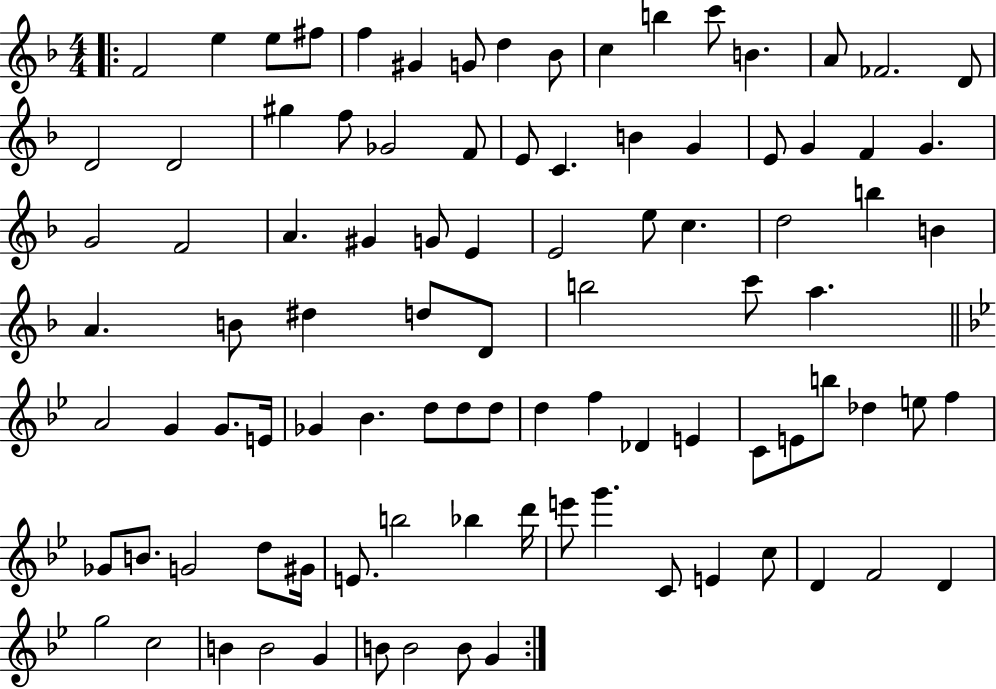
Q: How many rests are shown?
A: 0